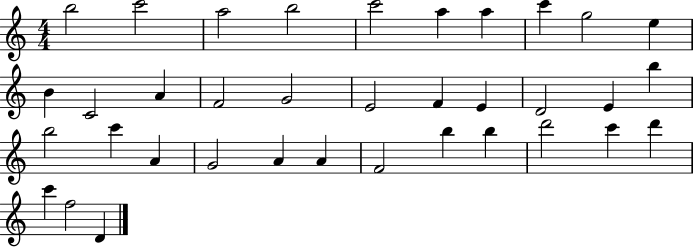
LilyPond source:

{
  \clef treble
  \numericTimeSignature
  \time 4/4
  \key c \major
  b''2 c'''2 | a''2 b''2 | c'''2 a''4 a''4 | c'''4 g''2 e''4 | \break b'4 c'2 a'4 | f'2 g'2 | e'2 f'4 e'4 | d'2 e'4 b''4 | \break b''2 c'''4 a'4 | g'2 a'4 a'4 | f'2 b''4 b''4 | d'''2 c'''4 d'''4 | \break c'''4 f''2 d'4 | \bar "|."
}